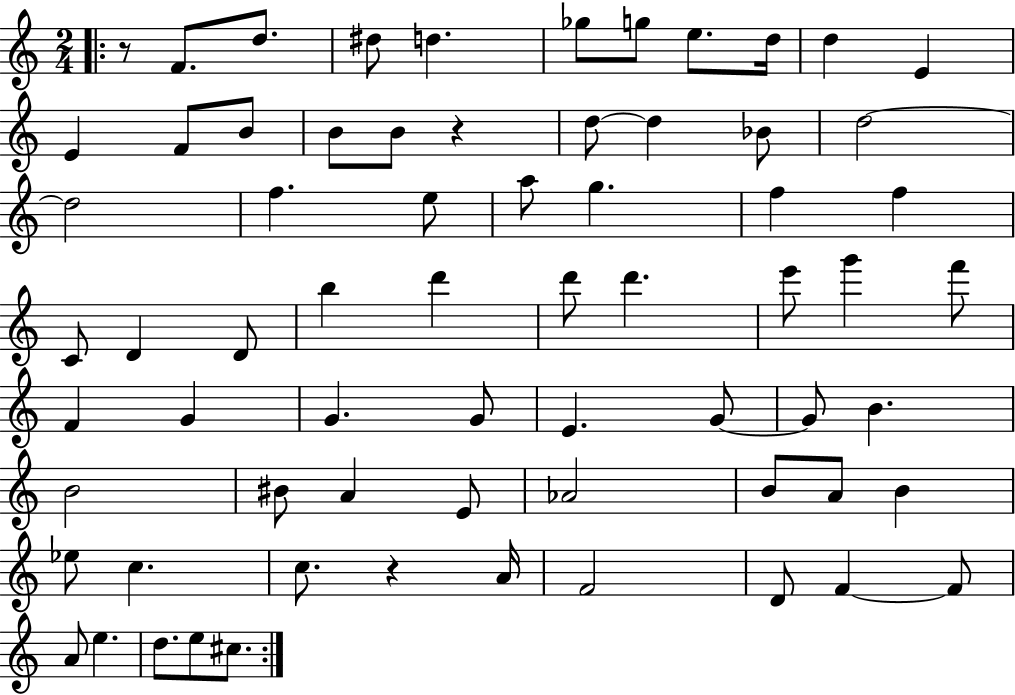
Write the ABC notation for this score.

X:1
T:
M:2/4
L:1/8
K:C
|: z F3/2 d3/2 | ^d =d3 | _g =g e3/2 d/2 | d2 E2 |
E2 F B | B B z2 | d- d2 _B | d4- |
d4 | f3 e | a g3 | f2 f2 |
C D2 D | b2 d'2 | d' d'3 | e' g'2 f' |
F2 G2 | G3 G | E3 G- | G B3 |
B4 | ^B A2 E | _A4 | B A B2 |
_e c3 | c3/2 z2 A/2 | F4 | D F2- F |
A e3 | d3/2 e ^c3/2 :|